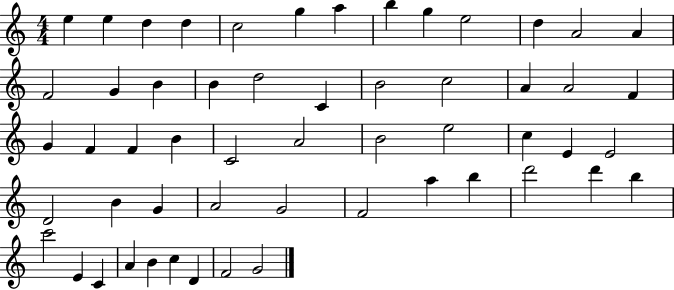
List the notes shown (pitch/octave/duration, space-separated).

E5/q E5/q D5/q D5/q C5/h G5/q A5/q B5/q G5/q E5/h D5/q A4/h A4/q F4/h G4/q B4/q B4/q D5/h C4/q B4/h C5/h A4/q A4/h F4/q G4/q F4/q F4/q B4/q C4/h A4/h B4/h E5/h C5/q E4/q E4/h D4/h B4/q G4/q A4/h G4/h F4/h A5/q B5/q D6/h D6/q B5/q C6/h E4/q C4/q A4/q B4/q C5/q D4/q F4/h G4/h